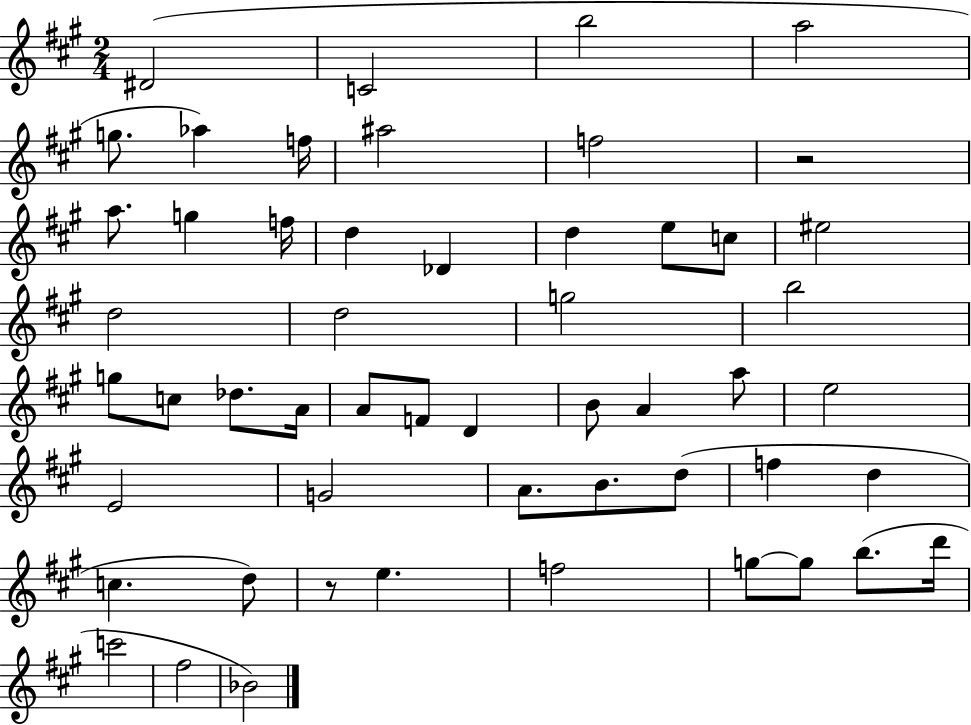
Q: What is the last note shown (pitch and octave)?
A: Bb4